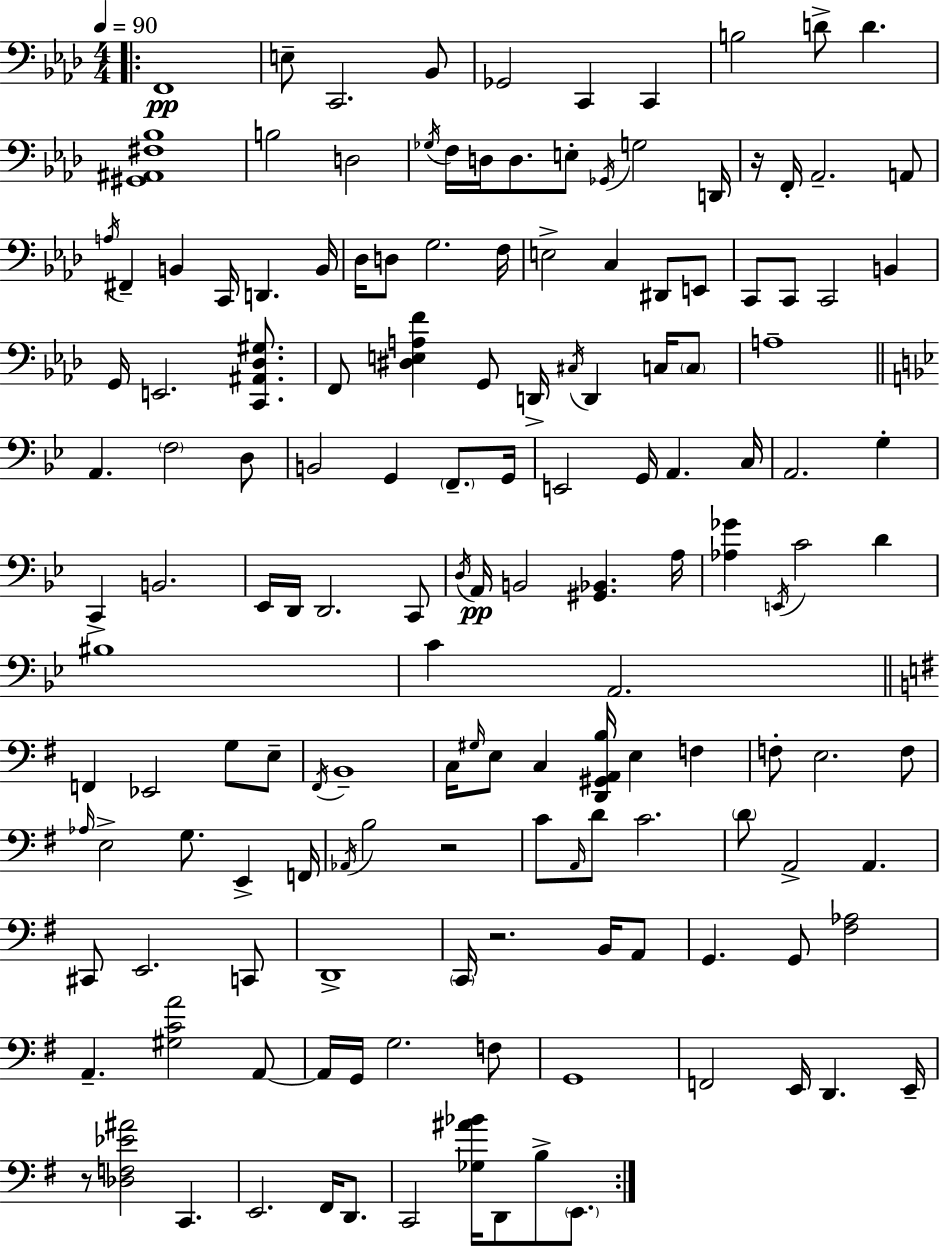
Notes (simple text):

F2/w E3/e C2/h. Bb2/e Gb2/h C2/q C2/q B3/h D4/e D4/q. [G#2,A#2,F#3,Bb3]/w B3/h D3/h {Gb3/s} F3/s D3/s D3/e. E3/e {Gb2/s} G3/h D2/s R/s F2/s Ab2/h. A2/e {A3/s} F#2/q B2/q C2/s D2/q. B2/s Db3/s D3/e G3/h. F3/s E3/h C3/q D#2/e E2/e C2/e C2/e C2/h B2/q G2/s E2/h. [C2,A#2,Db3,G#3]/e. F2/e [D#3,E3,A3,F4]/q G2/e D2/s {C#3/s} D2/q C3/s C3/e A3/w A2/q. F3/h D3/e B2/h G2/q F2/e. G2/s E2/h G2/s A2/q. C3/s A2/h. G3/q C2/q B2/h. Eb2/s D2/s D2/h. C2/e {D3/s} A2/s B2/h [G#2,Bb2]/q. A3/s [Ab3,Gb4]/q {E2/s} C4/h D4/q B#3/w C4/q A2/h. F2/q Eb2/h G3/e E3/e {F#2/s} B2/w C3/s {G#3/s} E3/e C3/q [D2,G#2,A2,B3]/s E3/q F3/q F3/e E3/h. F3/e {Ab3/s} E3/h G3/e. E2/q F2/s {Ab2/s} B3/h R/h C4/e {A2/s} D4/e C4/h. D4/e A2/h A2/q. C#2/e E2/h. C2/e D2/w C2/s R/h. B2/s A2/e G2/q. G2/e [F#3,Ab3]/h A2/q. [G#3,C4,A4]/h A2/e A2/s G2/s G3/h. F3/e G2/w F2/h E2/s D2/q. E2/s R/e [Db3,F3,Eb4,A#4]/h C2/q. E2/h. F#2/s D2/e. C2/h [Gb3,A#4,Bb4]/s D2/e B3/e E2/e.